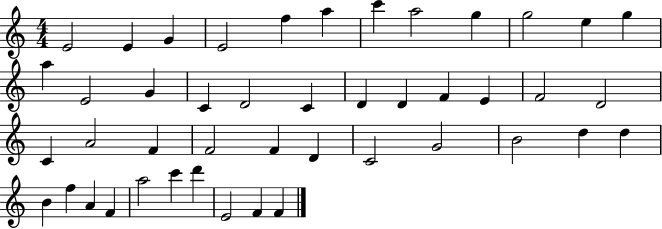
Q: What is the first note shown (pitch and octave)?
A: E4